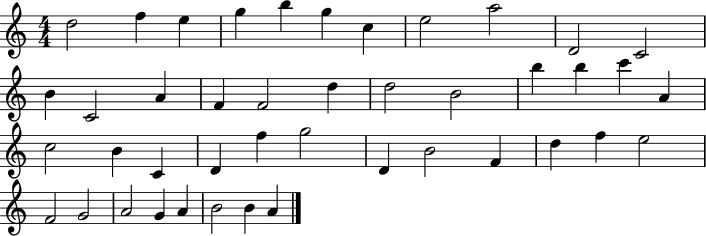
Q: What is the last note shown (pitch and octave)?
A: A4